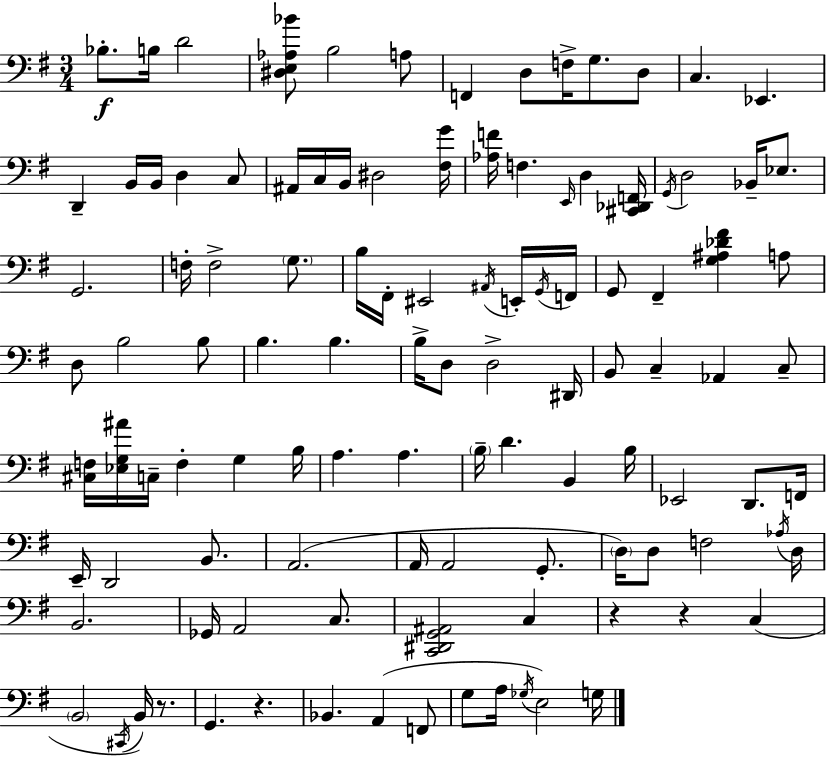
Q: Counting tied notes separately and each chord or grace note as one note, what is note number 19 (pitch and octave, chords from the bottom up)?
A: A#2